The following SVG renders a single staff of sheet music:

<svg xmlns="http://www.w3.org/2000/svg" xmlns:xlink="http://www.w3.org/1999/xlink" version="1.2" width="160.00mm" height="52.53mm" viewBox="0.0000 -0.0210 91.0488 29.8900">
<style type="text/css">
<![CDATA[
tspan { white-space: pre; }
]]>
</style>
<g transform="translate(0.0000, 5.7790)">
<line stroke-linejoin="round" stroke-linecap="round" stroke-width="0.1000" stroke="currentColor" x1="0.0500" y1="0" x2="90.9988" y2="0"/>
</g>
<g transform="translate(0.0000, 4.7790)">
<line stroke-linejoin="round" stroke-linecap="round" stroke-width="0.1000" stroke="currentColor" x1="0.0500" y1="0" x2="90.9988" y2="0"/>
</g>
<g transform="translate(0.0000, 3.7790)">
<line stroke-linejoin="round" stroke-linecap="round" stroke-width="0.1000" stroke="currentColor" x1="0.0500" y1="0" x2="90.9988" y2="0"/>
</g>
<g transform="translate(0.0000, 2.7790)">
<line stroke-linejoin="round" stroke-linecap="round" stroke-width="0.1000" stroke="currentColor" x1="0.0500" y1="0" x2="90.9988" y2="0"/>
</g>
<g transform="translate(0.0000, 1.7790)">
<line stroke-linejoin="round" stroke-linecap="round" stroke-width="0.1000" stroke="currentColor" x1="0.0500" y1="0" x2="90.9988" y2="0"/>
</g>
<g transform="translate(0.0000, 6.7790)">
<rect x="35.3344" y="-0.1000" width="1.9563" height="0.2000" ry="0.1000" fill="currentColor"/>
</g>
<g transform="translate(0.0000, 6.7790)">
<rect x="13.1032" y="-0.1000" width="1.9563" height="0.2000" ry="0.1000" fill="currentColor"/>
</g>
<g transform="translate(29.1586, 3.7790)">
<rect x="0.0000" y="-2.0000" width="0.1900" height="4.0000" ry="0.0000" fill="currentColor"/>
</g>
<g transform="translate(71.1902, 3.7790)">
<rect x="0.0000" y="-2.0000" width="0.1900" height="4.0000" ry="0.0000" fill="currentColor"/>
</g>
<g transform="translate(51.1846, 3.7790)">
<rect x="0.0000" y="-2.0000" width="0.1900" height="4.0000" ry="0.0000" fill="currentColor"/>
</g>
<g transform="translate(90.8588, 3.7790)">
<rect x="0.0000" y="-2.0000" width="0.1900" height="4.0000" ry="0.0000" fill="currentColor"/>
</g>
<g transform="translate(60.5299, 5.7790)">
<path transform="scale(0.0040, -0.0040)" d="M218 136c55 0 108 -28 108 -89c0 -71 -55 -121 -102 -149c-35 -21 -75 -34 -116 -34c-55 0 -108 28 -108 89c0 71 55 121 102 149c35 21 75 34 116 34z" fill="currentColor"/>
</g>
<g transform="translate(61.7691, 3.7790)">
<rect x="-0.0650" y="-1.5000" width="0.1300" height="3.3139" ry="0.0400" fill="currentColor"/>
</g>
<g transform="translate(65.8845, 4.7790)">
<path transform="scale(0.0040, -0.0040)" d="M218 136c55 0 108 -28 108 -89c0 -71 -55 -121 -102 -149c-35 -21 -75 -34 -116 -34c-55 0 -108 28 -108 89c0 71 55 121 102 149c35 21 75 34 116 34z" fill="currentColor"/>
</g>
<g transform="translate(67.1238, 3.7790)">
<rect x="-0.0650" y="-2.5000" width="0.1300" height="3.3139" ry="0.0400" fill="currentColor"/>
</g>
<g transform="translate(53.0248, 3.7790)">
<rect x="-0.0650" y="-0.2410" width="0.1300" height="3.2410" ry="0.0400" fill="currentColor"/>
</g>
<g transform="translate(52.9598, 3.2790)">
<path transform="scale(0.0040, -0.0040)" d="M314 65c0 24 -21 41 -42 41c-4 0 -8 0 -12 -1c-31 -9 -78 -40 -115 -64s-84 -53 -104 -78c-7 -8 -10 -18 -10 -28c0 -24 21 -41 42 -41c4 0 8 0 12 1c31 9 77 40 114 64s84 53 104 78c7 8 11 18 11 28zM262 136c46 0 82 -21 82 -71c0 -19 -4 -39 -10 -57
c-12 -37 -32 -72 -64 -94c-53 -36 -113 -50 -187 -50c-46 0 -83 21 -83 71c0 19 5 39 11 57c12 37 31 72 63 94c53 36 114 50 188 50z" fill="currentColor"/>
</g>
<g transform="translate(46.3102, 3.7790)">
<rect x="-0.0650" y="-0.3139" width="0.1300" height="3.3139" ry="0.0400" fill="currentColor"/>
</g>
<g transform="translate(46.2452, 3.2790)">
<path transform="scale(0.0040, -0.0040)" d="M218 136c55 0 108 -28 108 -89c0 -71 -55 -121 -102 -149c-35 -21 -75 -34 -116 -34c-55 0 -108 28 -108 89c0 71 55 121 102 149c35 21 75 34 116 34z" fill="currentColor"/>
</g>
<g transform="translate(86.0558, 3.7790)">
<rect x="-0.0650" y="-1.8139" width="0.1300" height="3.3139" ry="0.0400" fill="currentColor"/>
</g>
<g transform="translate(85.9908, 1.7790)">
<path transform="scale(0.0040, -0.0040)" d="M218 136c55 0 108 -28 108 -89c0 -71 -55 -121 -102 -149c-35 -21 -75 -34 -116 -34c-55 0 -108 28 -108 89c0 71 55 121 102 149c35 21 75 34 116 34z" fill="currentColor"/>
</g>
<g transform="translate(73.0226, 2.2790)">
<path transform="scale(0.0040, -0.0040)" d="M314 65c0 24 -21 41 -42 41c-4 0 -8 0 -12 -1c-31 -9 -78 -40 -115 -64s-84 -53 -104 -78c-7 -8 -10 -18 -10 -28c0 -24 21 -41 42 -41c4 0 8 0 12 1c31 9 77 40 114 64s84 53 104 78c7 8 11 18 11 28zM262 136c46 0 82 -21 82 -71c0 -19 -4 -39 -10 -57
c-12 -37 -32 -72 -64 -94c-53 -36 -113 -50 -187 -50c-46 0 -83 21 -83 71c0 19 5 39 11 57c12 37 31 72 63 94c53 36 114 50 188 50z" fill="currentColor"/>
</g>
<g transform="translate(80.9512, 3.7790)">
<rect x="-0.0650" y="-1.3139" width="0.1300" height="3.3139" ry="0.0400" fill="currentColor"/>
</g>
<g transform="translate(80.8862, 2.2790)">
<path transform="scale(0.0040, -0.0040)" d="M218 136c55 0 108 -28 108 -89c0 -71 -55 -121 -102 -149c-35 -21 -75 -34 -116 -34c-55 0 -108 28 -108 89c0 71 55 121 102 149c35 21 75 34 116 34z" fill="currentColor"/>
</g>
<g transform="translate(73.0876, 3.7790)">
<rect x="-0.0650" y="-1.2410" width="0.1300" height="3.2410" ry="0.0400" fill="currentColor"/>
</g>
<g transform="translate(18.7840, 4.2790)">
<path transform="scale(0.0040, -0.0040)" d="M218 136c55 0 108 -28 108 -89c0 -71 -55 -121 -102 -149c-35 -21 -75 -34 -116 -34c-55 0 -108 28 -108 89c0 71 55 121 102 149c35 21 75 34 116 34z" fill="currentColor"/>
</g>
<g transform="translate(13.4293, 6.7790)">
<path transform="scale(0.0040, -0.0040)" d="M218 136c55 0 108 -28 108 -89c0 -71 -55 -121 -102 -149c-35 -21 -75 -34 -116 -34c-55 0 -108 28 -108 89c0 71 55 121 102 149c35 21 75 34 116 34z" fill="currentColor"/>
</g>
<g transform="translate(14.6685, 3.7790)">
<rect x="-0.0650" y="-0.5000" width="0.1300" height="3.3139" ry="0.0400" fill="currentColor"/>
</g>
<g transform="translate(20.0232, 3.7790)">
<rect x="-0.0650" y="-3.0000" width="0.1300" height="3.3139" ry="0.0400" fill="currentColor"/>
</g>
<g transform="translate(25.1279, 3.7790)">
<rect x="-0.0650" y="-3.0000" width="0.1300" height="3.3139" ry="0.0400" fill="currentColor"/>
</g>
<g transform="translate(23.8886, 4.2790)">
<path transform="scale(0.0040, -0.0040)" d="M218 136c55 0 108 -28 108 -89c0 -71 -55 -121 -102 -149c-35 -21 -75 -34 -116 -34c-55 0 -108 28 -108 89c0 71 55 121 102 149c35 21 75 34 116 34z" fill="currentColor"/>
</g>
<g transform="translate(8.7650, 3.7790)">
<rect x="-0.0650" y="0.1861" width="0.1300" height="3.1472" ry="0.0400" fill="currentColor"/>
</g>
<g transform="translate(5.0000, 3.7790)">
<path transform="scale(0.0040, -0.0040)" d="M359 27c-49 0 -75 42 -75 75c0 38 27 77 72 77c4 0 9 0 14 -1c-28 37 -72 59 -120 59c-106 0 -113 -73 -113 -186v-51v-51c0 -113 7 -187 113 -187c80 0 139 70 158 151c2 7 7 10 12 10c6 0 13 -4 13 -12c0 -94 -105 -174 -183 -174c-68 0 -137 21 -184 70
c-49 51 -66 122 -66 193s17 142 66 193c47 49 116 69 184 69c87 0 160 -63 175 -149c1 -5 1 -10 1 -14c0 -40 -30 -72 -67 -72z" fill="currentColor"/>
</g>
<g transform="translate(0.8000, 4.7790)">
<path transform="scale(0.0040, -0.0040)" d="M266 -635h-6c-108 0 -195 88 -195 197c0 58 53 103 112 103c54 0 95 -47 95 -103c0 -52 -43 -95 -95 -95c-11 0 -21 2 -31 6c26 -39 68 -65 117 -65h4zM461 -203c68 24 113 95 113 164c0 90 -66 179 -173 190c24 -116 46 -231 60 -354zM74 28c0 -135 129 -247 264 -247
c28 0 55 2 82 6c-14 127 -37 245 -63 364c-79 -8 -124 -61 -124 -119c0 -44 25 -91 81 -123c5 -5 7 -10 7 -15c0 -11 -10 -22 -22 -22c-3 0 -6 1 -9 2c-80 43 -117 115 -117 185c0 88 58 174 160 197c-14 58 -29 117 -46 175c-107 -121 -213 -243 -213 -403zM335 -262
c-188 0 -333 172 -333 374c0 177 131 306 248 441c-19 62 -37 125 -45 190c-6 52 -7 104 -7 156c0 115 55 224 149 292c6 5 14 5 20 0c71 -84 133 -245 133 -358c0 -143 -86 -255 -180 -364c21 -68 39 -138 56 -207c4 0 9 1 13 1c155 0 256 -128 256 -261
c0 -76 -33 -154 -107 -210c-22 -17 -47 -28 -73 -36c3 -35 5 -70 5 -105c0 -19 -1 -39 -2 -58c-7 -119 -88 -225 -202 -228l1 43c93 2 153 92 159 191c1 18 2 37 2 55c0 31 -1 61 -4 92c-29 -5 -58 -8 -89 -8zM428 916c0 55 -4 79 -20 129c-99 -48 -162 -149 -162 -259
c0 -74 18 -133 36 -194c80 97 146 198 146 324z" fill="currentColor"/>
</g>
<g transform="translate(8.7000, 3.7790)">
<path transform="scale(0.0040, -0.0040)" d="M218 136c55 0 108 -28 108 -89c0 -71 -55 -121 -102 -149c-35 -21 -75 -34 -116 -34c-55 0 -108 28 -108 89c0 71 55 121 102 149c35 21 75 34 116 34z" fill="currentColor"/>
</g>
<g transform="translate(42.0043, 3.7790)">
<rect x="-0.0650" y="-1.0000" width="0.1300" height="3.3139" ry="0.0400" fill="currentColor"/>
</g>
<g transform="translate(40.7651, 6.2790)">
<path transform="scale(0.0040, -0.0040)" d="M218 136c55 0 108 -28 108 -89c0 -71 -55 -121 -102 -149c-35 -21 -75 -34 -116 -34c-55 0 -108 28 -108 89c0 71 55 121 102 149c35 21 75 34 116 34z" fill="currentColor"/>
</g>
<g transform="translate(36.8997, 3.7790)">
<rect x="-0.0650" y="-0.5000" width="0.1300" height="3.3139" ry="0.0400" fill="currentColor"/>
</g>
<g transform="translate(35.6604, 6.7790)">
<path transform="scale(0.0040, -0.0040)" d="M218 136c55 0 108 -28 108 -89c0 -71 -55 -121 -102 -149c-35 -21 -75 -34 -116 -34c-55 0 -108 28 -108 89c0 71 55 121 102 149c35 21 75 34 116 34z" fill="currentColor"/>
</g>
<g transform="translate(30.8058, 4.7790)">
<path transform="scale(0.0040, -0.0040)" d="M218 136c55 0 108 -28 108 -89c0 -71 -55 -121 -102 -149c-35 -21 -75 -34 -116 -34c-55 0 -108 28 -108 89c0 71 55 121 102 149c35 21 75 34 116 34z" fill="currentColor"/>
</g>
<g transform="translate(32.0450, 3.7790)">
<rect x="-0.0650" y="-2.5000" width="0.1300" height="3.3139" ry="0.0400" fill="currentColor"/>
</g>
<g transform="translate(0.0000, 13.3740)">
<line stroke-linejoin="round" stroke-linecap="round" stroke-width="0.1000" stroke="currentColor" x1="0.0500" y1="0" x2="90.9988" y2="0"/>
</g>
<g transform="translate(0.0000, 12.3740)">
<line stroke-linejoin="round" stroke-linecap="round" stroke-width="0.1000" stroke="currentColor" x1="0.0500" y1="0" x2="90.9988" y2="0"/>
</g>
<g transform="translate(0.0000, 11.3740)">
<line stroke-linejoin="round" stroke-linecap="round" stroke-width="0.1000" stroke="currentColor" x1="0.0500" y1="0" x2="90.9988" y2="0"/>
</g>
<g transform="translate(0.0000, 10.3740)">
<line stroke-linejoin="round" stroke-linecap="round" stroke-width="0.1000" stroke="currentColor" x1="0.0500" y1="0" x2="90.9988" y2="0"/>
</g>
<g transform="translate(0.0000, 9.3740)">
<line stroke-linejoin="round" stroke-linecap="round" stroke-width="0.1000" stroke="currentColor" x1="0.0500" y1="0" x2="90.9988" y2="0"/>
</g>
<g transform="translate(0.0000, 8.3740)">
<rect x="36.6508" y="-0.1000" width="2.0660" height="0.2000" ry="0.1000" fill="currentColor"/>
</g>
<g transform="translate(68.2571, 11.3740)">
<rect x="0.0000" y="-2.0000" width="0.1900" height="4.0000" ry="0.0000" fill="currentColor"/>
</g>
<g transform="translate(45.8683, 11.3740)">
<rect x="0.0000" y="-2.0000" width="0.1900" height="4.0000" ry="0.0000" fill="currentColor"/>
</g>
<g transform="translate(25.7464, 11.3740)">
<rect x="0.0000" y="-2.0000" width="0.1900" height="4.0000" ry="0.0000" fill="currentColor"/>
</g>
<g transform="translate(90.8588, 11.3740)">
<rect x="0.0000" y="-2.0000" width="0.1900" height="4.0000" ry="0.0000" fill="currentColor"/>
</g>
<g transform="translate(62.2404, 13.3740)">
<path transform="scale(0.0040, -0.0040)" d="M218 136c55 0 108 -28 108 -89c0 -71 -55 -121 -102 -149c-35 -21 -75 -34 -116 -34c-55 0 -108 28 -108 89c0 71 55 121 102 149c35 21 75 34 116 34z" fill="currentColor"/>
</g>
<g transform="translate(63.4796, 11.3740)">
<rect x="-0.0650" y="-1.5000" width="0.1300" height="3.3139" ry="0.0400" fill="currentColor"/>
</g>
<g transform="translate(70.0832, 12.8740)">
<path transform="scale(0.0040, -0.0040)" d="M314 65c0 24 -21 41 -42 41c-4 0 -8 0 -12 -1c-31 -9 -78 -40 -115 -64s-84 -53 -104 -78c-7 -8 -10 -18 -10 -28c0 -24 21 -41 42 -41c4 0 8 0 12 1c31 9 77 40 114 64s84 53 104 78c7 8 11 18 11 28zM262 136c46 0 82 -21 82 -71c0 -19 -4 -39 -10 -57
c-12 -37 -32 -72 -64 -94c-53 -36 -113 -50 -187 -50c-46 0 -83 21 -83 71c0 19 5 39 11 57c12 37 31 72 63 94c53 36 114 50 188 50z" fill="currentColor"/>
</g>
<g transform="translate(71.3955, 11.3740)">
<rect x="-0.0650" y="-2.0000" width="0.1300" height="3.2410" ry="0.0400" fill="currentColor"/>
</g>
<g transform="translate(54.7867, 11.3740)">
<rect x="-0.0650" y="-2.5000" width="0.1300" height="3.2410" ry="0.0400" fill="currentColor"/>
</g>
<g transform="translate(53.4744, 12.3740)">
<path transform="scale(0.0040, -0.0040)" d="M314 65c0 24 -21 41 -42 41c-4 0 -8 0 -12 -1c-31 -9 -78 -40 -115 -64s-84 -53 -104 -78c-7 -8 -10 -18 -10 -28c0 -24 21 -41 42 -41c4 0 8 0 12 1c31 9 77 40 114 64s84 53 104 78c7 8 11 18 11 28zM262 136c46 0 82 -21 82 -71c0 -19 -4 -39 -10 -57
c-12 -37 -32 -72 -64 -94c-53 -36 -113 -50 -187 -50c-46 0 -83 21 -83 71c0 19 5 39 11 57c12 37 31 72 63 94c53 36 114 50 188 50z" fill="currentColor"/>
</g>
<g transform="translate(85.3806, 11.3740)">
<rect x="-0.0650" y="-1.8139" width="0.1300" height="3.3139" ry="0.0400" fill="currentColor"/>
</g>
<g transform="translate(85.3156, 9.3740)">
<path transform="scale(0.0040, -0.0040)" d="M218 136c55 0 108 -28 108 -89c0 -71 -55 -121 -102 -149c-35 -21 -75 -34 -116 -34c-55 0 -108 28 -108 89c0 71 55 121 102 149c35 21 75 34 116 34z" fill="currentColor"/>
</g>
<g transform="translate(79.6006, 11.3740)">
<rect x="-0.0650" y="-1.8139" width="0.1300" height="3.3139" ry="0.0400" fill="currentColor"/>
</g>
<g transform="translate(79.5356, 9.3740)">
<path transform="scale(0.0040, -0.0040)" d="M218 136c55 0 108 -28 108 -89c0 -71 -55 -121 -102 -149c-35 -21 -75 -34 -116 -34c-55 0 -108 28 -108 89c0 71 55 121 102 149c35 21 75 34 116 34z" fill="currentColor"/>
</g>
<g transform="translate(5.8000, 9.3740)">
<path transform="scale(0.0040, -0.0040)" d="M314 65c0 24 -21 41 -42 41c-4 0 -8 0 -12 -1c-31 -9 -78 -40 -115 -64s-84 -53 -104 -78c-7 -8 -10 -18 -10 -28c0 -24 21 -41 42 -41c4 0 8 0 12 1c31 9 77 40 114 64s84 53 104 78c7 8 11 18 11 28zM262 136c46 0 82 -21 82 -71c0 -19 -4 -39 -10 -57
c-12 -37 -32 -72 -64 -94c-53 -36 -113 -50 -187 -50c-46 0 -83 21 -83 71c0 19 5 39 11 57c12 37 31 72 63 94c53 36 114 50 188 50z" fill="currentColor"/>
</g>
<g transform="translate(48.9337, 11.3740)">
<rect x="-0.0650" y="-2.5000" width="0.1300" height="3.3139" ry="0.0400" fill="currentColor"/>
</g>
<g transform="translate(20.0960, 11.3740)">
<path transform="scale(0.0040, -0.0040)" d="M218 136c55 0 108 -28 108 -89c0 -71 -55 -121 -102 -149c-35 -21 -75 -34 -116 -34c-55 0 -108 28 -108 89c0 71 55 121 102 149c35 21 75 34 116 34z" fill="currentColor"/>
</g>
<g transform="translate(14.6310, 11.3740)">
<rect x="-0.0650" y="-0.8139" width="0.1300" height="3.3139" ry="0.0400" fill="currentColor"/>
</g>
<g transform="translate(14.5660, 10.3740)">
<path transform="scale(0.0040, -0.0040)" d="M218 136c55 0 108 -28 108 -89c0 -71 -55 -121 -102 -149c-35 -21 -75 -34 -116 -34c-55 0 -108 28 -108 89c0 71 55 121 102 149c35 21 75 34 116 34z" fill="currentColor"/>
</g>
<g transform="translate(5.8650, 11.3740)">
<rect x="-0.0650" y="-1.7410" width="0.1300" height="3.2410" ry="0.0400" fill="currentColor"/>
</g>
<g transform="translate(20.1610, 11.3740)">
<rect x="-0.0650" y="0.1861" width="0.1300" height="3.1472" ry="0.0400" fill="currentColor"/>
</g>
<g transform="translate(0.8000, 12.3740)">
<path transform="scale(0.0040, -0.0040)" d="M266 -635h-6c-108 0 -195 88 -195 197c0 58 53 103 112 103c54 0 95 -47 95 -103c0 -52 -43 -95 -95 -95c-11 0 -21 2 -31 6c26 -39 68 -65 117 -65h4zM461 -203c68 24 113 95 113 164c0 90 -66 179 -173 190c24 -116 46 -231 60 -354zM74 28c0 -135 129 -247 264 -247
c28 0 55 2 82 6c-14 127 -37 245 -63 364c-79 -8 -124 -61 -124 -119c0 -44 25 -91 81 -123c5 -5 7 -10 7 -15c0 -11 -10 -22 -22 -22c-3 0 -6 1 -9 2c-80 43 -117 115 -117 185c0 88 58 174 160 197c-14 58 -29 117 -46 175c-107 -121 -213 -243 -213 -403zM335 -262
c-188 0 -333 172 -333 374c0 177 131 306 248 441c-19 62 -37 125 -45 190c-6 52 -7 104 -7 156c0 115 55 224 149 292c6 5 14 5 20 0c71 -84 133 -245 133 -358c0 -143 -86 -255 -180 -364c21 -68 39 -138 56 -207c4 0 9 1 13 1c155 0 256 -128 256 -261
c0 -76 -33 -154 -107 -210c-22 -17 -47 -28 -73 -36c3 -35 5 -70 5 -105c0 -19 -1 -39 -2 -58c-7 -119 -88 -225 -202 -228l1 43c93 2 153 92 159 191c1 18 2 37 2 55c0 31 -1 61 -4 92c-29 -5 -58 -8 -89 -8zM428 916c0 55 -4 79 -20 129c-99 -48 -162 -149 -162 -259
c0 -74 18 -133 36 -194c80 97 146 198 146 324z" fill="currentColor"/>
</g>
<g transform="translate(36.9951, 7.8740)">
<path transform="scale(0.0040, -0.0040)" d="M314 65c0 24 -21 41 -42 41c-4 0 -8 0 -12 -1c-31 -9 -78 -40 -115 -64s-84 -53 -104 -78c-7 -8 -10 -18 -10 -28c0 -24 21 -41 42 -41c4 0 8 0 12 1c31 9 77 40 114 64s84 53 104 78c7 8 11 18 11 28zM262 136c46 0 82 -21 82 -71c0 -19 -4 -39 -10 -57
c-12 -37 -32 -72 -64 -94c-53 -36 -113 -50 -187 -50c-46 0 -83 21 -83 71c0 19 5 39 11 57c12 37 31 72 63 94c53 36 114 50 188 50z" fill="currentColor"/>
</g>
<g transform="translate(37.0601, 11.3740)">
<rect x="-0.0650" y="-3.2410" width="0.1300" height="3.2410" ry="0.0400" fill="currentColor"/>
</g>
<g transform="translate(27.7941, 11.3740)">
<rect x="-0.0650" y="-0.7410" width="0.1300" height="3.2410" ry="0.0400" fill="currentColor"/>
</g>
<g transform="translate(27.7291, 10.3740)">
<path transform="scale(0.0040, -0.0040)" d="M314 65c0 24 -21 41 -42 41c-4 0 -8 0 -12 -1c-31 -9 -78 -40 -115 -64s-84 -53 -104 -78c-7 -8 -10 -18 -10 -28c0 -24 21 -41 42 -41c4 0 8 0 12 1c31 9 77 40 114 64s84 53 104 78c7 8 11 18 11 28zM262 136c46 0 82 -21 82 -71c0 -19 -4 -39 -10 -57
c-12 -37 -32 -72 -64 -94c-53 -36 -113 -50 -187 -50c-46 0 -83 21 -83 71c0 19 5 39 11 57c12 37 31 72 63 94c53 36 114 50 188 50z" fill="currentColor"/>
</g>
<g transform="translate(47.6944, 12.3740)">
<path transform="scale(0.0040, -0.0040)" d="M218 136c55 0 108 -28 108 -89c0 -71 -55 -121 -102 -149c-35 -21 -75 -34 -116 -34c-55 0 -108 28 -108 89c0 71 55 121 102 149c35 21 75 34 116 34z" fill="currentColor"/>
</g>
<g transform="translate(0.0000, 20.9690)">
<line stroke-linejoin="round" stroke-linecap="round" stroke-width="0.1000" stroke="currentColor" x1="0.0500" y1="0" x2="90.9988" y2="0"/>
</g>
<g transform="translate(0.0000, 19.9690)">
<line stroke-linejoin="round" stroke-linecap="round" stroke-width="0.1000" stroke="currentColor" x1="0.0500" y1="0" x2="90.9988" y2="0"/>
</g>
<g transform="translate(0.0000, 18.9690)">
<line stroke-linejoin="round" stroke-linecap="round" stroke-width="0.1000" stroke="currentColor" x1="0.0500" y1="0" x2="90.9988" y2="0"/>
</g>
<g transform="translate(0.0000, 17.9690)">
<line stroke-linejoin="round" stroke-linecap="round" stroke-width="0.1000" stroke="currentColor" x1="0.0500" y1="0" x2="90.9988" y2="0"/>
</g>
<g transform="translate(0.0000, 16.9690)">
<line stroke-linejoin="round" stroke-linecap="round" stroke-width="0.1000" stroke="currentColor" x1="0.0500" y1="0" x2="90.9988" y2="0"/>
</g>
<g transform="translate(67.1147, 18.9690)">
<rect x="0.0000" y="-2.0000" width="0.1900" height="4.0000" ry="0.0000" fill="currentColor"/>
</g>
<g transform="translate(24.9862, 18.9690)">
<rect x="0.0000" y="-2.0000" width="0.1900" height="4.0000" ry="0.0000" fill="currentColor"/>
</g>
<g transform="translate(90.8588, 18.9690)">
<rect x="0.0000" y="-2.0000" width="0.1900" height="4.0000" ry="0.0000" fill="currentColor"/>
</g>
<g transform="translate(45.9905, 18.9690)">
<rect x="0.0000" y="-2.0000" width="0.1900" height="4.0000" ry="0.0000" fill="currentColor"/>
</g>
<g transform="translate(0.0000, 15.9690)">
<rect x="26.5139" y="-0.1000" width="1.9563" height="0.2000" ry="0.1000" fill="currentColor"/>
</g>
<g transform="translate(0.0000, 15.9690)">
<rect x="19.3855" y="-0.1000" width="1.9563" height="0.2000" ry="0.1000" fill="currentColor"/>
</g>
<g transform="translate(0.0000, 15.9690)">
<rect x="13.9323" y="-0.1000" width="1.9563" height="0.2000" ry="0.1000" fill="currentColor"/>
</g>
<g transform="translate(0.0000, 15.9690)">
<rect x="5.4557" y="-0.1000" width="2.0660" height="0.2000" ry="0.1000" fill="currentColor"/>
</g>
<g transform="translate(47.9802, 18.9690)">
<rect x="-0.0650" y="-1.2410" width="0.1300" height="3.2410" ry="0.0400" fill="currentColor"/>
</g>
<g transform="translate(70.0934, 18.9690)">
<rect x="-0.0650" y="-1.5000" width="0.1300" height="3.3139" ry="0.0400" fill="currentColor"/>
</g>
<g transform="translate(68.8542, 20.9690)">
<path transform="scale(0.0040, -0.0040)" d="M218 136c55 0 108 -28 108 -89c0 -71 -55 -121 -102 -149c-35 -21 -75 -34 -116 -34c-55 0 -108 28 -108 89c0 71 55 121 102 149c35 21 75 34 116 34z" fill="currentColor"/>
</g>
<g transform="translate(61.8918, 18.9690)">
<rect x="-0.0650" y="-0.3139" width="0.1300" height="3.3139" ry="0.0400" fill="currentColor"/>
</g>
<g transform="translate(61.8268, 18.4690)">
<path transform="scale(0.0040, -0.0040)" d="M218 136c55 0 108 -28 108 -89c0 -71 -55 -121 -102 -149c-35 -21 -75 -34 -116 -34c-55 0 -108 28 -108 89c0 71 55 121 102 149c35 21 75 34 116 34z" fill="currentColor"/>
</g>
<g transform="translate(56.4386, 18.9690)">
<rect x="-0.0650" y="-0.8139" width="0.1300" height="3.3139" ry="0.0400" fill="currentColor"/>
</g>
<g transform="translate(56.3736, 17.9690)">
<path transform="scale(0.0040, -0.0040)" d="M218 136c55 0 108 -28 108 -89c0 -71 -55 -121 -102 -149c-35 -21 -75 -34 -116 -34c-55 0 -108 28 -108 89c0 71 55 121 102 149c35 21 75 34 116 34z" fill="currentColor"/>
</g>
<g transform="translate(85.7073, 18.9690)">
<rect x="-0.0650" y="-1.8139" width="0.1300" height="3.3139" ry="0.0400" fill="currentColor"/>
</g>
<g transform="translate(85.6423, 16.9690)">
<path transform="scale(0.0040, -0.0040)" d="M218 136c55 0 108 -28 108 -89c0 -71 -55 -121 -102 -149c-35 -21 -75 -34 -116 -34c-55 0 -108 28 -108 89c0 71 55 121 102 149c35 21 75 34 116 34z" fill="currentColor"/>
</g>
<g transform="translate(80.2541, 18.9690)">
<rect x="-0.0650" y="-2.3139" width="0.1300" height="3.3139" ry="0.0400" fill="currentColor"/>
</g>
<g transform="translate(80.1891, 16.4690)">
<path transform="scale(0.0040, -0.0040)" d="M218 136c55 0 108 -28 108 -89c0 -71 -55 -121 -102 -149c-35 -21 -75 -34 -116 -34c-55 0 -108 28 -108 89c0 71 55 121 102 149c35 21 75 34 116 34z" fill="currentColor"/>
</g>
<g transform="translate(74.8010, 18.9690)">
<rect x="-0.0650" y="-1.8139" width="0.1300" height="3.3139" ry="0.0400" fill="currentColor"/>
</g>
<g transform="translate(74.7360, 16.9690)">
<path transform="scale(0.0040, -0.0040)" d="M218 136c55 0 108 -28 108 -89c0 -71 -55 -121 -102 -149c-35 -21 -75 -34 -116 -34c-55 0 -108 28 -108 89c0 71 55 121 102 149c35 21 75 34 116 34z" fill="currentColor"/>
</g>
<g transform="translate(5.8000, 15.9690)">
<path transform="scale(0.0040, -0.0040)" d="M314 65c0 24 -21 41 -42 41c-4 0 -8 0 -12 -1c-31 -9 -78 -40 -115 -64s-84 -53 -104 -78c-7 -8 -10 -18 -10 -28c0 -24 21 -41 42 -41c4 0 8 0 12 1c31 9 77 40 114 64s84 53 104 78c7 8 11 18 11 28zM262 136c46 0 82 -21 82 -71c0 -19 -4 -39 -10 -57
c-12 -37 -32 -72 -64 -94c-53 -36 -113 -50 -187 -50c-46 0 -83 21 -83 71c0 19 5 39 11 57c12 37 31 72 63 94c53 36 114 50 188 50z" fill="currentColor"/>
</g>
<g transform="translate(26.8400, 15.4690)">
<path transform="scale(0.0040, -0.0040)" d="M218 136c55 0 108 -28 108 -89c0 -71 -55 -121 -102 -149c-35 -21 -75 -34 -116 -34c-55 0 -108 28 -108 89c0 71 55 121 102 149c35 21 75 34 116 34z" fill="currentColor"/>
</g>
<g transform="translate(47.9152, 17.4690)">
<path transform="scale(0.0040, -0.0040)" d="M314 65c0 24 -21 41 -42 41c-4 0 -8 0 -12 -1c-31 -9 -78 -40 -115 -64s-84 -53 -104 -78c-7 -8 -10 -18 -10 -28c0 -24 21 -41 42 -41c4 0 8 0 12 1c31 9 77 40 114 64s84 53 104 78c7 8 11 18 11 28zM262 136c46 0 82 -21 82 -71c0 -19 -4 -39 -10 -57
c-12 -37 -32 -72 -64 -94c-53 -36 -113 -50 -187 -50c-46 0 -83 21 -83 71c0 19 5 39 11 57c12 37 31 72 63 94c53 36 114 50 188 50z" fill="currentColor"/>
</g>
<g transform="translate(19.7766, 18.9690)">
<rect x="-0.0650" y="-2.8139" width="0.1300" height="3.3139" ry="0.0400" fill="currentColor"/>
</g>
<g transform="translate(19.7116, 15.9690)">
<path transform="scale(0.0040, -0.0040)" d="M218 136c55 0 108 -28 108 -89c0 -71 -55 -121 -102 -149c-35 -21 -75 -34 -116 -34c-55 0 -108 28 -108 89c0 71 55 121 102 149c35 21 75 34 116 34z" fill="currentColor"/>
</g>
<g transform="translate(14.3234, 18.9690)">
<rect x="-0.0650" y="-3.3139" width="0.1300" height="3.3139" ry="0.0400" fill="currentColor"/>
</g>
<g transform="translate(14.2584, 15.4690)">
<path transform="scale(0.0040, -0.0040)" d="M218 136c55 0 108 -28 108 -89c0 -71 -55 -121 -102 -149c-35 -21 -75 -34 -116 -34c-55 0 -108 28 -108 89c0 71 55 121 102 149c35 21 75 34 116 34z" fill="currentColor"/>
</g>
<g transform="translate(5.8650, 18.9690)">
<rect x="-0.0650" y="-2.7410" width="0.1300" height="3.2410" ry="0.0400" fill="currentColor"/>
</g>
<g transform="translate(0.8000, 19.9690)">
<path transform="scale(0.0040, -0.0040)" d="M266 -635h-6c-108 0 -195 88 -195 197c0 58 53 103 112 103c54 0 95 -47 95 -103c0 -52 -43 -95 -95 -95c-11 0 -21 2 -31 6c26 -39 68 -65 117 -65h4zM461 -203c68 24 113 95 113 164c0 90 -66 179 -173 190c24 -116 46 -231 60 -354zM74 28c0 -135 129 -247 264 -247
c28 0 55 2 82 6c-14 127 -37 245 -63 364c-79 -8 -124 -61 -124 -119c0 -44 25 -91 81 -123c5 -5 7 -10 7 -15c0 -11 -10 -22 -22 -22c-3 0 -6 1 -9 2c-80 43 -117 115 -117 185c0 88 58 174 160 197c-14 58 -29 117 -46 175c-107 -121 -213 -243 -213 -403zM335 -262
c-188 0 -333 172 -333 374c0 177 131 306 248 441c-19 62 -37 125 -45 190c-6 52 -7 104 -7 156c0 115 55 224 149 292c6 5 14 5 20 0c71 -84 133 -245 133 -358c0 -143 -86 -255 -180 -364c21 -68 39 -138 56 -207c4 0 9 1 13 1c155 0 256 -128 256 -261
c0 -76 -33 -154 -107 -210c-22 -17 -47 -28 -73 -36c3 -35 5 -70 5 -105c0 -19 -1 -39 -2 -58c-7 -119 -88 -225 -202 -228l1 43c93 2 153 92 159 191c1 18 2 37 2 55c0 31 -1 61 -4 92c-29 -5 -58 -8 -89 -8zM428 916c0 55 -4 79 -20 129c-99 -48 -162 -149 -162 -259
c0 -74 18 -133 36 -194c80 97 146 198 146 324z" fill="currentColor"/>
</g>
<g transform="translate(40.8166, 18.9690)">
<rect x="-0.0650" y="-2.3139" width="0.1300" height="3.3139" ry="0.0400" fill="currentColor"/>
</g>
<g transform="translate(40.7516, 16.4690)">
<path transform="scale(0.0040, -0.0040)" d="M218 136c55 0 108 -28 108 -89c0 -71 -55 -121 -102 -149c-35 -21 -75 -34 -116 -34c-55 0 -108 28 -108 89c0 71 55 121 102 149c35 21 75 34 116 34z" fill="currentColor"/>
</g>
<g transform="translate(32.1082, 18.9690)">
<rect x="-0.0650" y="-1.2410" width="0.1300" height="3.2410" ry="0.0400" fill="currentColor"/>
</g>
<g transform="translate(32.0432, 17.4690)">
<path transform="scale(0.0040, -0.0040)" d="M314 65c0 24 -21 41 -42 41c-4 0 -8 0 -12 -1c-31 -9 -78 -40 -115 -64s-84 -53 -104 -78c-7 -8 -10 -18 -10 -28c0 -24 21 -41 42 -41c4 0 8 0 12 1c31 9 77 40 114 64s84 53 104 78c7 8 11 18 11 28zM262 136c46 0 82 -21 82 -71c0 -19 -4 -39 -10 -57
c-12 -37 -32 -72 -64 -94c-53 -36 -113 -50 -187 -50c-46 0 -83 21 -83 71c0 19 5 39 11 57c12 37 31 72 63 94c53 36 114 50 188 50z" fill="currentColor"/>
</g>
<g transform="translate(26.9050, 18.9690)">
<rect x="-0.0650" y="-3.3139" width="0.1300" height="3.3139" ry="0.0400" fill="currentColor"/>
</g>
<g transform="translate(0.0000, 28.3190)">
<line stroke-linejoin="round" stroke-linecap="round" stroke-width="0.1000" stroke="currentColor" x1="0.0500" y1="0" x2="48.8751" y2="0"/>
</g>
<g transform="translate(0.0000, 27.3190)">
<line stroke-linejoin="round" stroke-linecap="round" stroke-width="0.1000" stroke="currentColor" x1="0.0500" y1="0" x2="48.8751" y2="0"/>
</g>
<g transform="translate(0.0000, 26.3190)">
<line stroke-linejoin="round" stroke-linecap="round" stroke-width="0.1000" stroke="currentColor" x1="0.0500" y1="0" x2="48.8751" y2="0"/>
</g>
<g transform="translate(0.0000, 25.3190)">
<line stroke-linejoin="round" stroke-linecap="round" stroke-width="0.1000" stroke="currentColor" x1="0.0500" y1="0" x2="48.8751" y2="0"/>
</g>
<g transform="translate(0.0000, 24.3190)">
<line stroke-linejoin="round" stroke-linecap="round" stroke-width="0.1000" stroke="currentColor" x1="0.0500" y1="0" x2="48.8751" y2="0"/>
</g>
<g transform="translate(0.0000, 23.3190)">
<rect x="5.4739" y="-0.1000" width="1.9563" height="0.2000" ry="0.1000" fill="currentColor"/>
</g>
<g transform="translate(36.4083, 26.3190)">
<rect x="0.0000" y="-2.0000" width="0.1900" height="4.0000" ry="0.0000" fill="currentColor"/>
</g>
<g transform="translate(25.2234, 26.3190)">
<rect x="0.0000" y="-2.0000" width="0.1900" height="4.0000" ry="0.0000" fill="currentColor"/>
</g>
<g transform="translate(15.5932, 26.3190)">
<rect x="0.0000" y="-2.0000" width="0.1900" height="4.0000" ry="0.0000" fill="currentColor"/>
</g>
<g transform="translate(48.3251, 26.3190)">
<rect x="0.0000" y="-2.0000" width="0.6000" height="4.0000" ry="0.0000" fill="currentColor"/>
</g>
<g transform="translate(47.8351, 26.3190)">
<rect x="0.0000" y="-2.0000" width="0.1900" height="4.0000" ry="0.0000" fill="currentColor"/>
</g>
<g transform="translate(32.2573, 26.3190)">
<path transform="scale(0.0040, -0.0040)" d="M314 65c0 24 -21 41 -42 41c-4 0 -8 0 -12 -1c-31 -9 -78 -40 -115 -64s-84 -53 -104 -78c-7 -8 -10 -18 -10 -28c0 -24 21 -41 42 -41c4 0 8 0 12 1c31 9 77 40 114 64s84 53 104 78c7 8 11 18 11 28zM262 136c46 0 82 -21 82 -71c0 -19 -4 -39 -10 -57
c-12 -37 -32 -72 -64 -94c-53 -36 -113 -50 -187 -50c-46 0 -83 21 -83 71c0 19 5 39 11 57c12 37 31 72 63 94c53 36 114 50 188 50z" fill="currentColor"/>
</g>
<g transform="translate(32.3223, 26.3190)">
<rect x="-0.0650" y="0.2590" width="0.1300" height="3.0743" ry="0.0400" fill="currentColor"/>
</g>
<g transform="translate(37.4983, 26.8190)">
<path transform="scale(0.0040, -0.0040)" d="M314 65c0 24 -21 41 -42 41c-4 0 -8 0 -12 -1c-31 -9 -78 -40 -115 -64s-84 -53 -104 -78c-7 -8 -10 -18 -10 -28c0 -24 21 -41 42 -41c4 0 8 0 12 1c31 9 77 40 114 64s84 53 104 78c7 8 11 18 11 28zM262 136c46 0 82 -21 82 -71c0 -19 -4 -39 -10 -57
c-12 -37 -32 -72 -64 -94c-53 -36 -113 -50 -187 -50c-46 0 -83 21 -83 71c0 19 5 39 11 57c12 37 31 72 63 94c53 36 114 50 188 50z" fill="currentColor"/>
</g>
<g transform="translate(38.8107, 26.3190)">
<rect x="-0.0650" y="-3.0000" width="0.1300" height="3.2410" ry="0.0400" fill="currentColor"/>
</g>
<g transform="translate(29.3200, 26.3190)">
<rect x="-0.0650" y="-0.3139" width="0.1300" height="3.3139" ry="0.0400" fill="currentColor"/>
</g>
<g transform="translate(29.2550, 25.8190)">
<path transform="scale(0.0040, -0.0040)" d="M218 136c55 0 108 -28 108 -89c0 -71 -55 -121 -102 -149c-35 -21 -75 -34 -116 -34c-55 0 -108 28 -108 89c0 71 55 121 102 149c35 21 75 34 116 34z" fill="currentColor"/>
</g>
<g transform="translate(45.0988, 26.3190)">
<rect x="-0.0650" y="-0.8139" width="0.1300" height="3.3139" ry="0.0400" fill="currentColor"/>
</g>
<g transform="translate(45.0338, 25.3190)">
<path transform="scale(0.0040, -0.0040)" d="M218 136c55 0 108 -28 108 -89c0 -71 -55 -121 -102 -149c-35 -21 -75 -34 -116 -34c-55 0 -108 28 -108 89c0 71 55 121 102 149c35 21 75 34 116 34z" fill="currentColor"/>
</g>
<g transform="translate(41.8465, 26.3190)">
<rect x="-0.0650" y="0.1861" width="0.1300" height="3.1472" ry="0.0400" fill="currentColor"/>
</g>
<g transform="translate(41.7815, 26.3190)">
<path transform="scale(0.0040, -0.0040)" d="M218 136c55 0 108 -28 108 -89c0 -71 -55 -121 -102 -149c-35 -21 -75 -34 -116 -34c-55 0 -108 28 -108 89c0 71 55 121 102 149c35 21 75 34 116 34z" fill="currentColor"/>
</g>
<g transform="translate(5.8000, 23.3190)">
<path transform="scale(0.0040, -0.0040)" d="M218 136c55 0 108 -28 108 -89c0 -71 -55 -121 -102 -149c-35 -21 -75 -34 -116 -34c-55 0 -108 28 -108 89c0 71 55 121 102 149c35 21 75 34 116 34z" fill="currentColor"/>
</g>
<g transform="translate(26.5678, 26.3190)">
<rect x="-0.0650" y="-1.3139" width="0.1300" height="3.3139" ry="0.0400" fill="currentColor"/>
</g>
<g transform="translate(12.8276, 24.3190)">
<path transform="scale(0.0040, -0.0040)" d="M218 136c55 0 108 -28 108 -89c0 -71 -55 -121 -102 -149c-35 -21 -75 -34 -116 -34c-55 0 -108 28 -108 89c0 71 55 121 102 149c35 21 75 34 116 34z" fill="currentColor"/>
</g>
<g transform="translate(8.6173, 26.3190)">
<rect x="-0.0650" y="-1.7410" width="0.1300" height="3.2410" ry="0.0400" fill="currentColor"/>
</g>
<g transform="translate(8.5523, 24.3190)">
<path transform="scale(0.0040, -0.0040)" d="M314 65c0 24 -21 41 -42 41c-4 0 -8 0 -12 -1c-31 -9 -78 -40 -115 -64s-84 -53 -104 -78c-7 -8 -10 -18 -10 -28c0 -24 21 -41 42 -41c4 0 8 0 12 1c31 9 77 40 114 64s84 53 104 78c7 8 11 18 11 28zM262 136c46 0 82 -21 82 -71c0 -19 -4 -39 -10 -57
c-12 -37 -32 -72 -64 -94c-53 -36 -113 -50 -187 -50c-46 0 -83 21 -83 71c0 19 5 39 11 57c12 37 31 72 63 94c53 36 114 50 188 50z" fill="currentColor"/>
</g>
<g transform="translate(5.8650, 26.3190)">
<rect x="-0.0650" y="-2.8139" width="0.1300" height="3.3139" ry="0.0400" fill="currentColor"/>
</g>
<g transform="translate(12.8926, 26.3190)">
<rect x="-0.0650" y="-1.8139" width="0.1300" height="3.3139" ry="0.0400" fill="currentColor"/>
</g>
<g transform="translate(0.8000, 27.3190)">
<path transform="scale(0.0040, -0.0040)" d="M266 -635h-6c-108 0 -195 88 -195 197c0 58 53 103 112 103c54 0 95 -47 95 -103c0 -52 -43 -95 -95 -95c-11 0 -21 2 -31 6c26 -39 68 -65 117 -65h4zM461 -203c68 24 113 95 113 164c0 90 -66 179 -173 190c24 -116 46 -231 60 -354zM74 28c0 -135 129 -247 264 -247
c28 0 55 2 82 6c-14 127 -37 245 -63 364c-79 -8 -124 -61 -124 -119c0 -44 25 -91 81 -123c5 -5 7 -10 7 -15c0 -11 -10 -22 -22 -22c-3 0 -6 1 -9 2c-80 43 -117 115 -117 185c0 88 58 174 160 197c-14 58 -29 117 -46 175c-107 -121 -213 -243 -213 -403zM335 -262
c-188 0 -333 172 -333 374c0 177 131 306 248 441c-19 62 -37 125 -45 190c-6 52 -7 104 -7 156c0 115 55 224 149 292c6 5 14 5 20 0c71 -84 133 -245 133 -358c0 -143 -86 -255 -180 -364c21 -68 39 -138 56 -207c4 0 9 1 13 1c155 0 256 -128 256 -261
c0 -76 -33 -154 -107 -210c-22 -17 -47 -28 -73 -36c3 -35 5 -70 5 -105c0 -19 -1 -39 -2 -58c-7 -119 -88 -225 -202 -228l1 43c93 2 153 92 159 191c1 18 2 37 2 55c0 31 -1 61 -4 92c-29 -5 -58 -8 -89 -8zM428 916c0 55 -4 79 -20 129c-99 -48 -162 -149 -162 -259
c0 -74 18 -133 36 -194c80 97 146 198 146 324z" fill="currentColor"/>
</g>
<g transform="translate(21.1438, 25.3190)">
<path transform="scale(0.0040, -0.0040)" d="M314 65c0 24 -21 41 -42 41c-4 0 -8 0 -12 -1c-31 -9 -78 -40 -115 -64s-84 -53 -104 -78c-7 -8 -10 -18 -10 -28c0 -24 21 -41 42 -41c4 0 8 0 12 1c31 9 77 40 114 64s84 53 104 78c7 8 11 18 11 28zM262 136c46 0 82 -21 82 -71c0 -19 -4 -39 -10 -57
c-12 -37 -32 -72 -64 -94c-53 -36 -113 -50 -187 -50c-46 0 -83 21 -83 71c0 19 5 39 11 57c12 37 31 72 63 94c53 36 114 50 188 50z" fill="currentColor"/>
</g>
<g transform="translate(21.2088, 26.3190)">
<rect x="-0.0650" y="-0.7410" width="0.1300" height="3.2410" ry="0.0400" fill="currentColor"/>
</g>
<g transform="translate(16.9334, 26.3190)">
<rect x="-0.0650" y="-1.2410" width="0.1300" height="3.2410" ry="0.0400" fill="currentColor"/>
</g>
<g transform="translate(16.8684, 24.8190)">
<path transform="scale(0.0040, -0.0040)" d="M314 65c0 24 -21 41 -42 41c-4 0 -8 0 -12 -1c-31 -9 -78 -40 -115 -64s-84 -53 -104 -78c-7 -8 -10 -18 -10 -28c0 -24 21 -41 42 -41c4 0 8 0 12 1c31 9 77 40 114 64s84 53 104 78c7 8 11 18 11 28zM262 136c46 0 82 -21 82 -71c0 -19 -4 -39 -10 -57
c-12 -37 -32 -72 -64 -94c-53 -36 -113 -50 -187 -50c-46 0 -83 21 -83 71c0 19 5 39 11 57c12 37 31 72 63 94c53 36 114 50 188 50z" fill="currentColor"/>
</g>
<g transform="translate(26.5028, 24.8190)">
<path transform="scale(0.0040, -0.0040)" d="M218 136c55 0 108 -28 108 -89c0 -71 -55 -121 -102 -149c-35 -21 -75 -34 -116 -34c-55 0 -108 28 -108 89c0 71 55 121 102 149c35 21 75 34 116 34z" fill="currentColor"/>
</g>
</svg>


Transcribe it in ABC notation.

X:1
T:
M:C
L:1/8
K:C
B2 C2 A2 A2 | G2 C2 D2 c2 | c4 E2 G2 | e4 e2 f2 |
f4 d2 B2 | d4 b4 | G2 G4 E2 | F4 f2 f2 |
a4 b2 a2 | b2 e4 g2 | e4 d2 c2 | E2 f2 g2 f2 |
a2 f4 f2 | e4 d4 | e2 c2 B4 | A4 B2 d2 |]